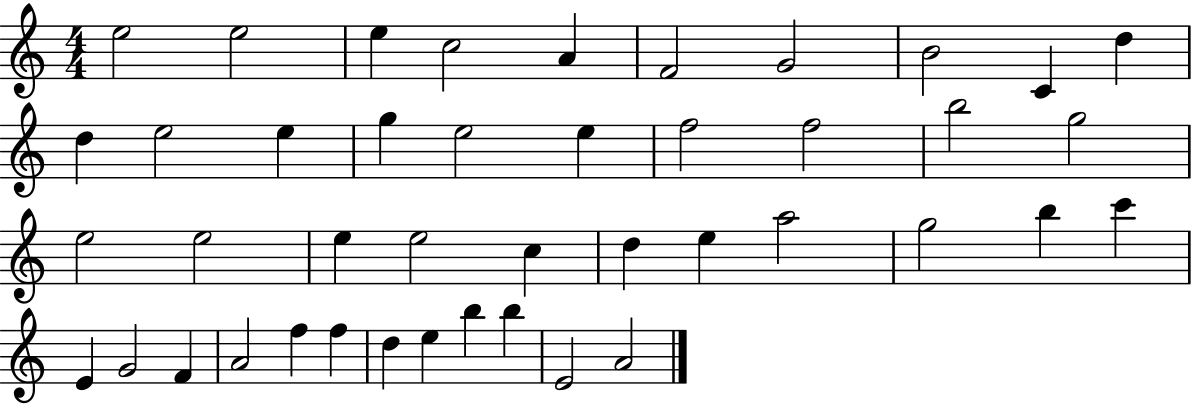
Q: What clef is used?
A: treble